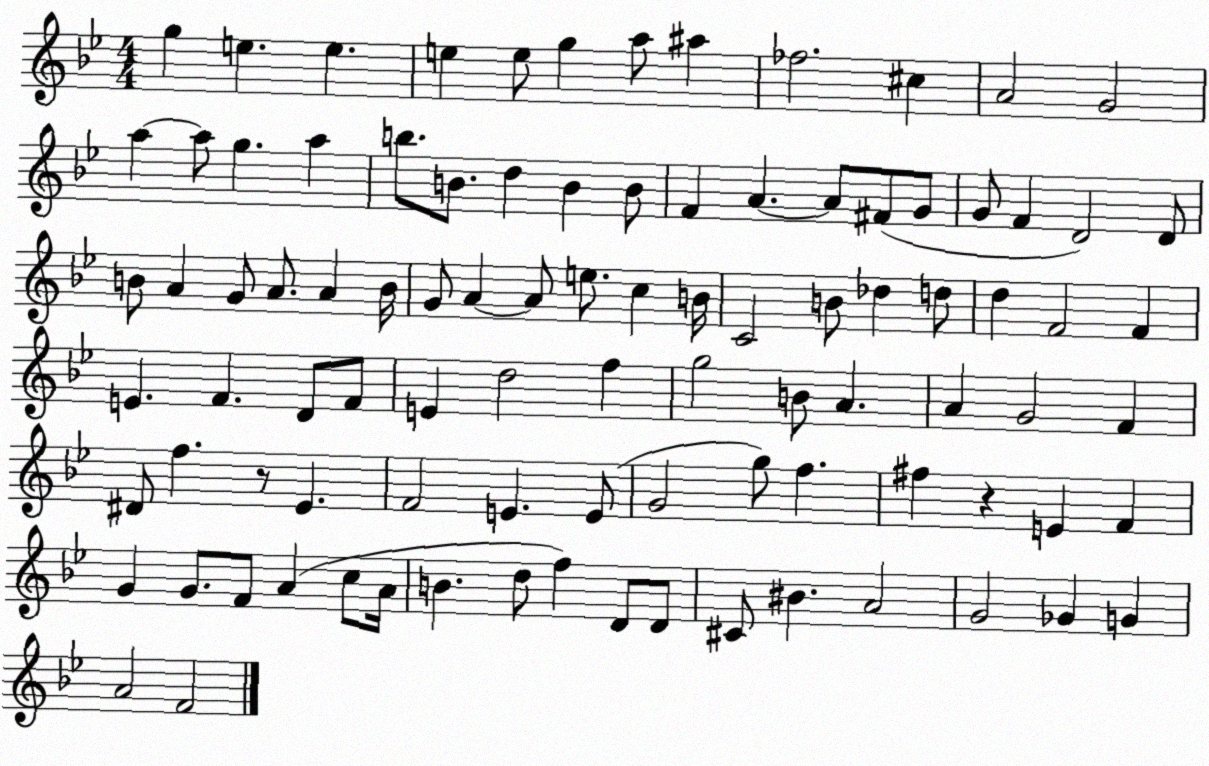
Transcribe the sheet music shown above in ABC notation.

X:1
T:
M:4/4
L:1/8
K:Bb
g2 =e3 =e3 | =e2 =e g2 a ^a2 | _f6 ^c2 | A4 G4 |
a2- a g3 a2 | =b3/2 =B3/2 d2 =B2 =B | F2 A3- A (^F G | G F2 D4) D |
=B A2 G A3/2 A2 =B/2 | G A2- A =e3/2 c2 =B/2 | C4 =B _d2 =d | d2 F4 F2 |
=E3 F3 D F | =E2 d4 f2 | g4 =B A3 | A2 G4 F2 |
^D f3 z E3 | F4 =E3 (=E | G4 g) f3 | ^f2 z2 =E2 =F2 |
G2 G3/2 F (A2 c A/2 | =B3 d f2) D D | ^C ^B3 A4 | G4 _G2 =G2 |
A4 F4 |]